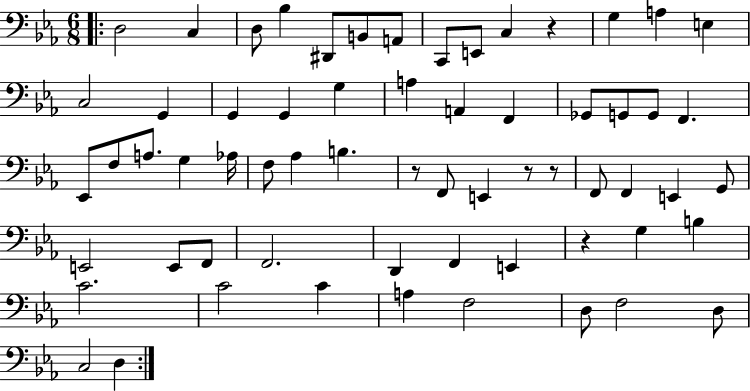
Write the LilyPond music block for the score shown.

{
  \clef bass
  \numericTimeSignature
  \time 6/8
  \key ees \major
  \repeat volta 2 { \bar ".|:" d2 c4 | d8 bes4 dis,8 b,8 a,8 | c,8 e,8 c4 r4 | g4 a4 e4 | \break c2 g,4 | g,4 g,4 g4 | a4 a,4 f,4 | ges,8 g,8 g,8 f,4. | \break ees,8 f8 a8. g4 aes16 | f8 aes4 b4. | r8 f,8 e,4 r8 r8 | f,8 f,4 e,4 g,8 | \break e,2 e,8 f,8 | f,2. | d,4 f,4 e,4 | r4 g4 b4 | \break c'2. | c'2 c'4 | a4 f2 | d8 f2 d8 | \break c2 d4 | }
}